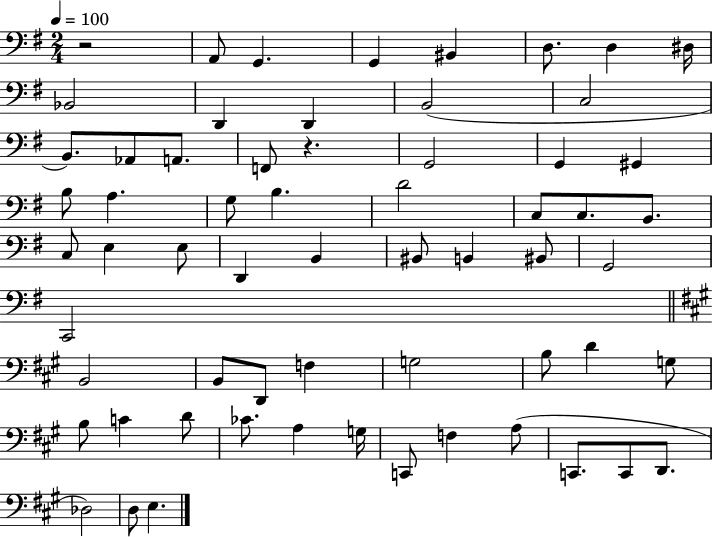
{
  \clef bass
  \numericTimeSignature
  \time 2/4
  \key g \major
  \tempo 4 = 100
  r2 | a,8 g,4. | g,4 bis,4 | d8. d4 dis16 | \break bes,2 | d,4 d,4 | b,2( | c2 | \break b,8.) aes,8 a,8. | f,8 r4. | g,2 | g,4 gis,4 | \break b8 a4. | g8 b4. | d'2 | c8 c8. b,8. | \break c8 e4 e8 | d,4 b,4 | bis,8 b,4 bis,8 | g,2 | \break c,2 | \bar "||" \break \key a \major b,2 | b,8 d,8 f4 | g2 | b8 d'4 g8 | \break b8 c'4 d'8 | ces'8. a4 g16 | c,8 f4 a8( | c,8. c,8 d,8. | \break des2) | d8 e4. | \bar "|."
}